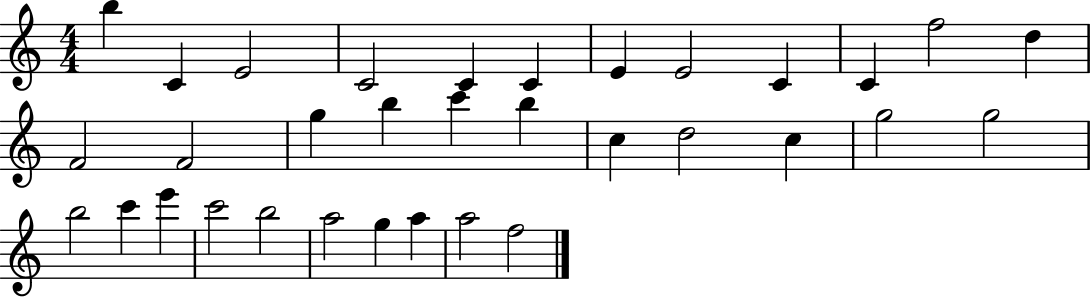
X:1
T:
M:4/4
L:1/8
K:C
b2 C2 E4 | C4 C2 C2 | E2 E4 C2 | C2 f4 d2 |
F4 F4 | g2 b2 c'2 b2 | c2 d4 c2 | g4 g4 |
b4 c'2 e'2 | c'4 b4 | a4 g2 a2 | a4 f4 |]